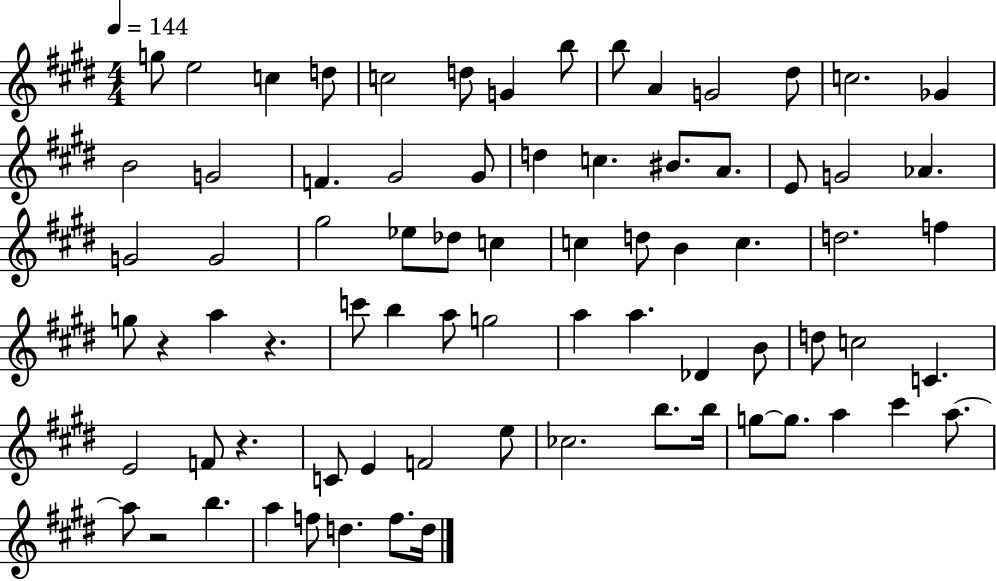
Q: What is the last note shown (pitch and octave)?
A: D5